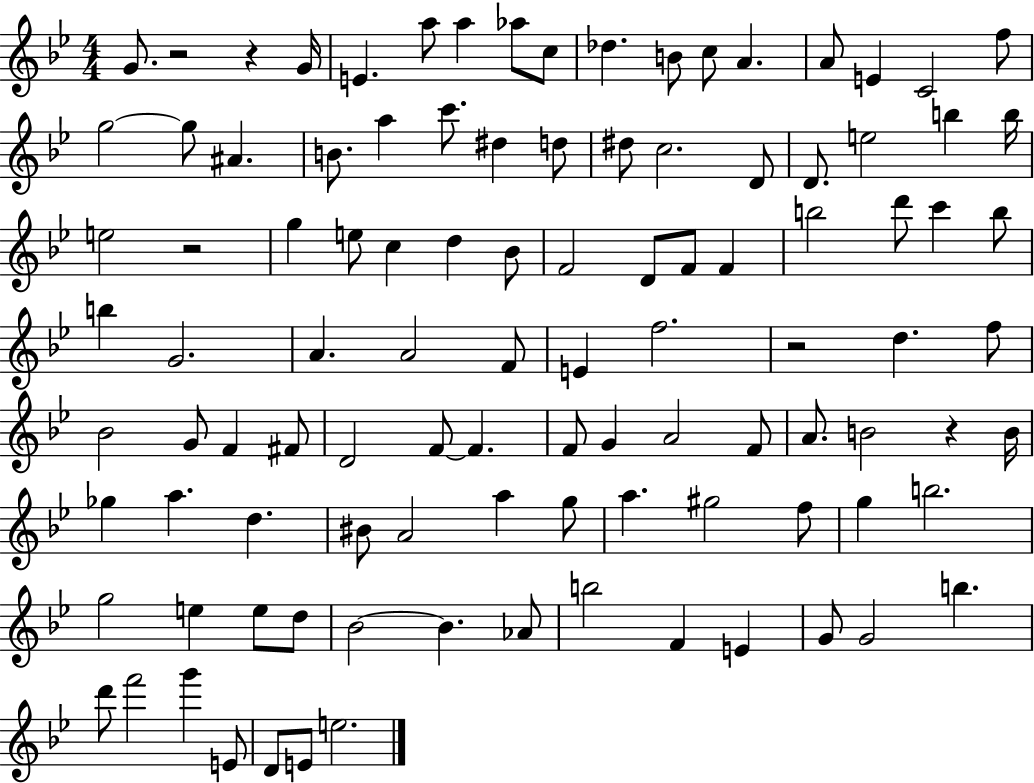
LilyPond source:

{
  \clef treble
  \numericTimeSignature
  \time 4/4
  \key bes \major
  g'8. r2 r4 g'16 | e'4. a''8 a''4 aes''8 c''8 | des''4. b'8 c''8 a'4. | a'8 e'4 c'2 f''8 | \break g''2~ g''8 ais'4. | b'8. a''4 c'''8. dis''4 d''8 | dis''8 c''2. d'8 | d'8. e''2 b''4 b''16 | \break e''2 r2 | g''4 e''8 c''4 d''4 bes'8 | f'2 d'8 f'8 f'4 | b''2 d'''8 c'''4 b''8 | \break b''4 g'2. | a'4. a'2 f'8 | e'4 f''2. | r2 d''4. f''8 | \break bes'2 g'8 f'4 fis'8 | d'2 f'8~ f'4. | f'8 g'4 a'2 f'8 | a'8. b'2 r4 b'16 | \break ges''4 a''4. d''4. | bis'8 a'2 a''4 g''8 | a''4. gis''2 f''8 | g''4 b''2. | \break g''2 e''4 e''8 d''8 | bes'2~ bes'4. aes'8 | b''2 f'4 e'4 | g'8 g'2 b''4. | \break d'''8 f'''2 g'''4 e'8 | d'8 e'8 e''2. | \bar "|."
}